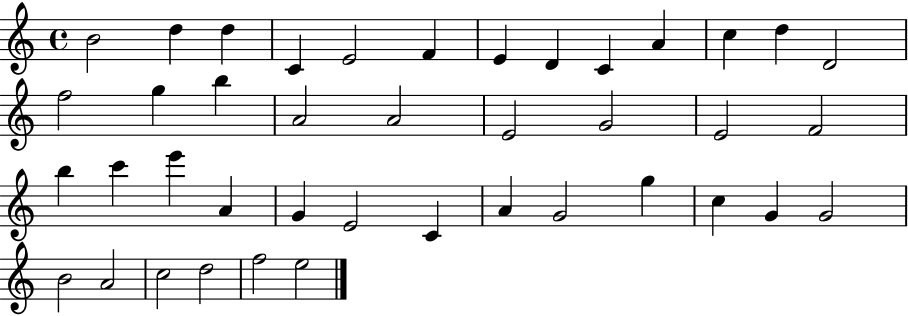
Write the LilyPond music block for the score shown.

{
  \clef treble
  \time 4/4
  \defaultTimeSignature
  \key c \major
  b'2 d''4 d''4 | c'4 e'2 f'4 | e'4 d'4 c'4 a'4 | c''4 d''4 d'2 | \break f''2 g''4 b''4 | a'2 a'2 | e'2 g'2 | e'2 f'2 | \break b''4 c'''4 e'''4 a'4 | g'4 e'2 c'4 | a'4 g'2 g''4 | c''4 g'4 g'2 | \break b'2 a'2 | c''2 d''2 | f''2 e''2 | \bar "|."
}